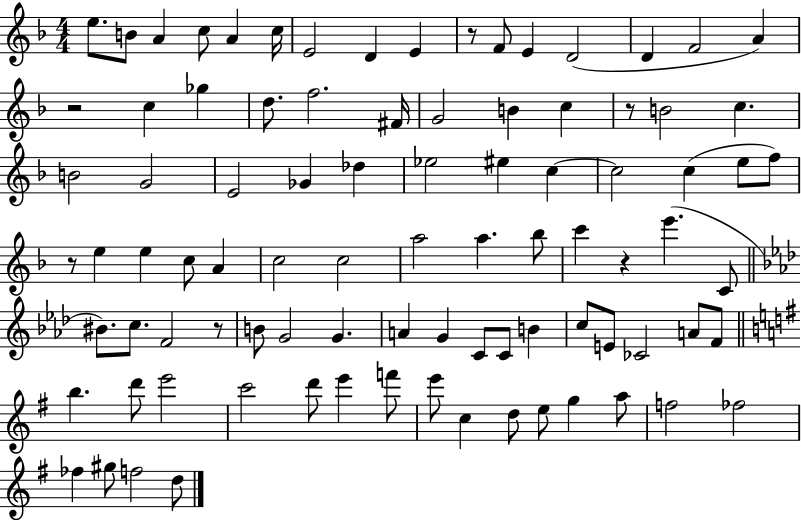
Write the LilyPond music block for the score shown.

{
  \clef treble
  \numericTimeSignature
  \time 4/4
  \key f \major
  e''8. b'8 a'4 c''8 a'4 c''16 | e'2 d'4 e'4 | r8 f'8 e'4 d'2( | d'4 f'2 a'4) | \break r2 c''4 ges''4 | d''8. f''2. fis'16 | g'2 b'4 c''4 | r8 b'2 c''4. | \break b'2 g'2 | e'2 ges'4 des''4 | ees''2 eis''4 c''4~ | c''2 c''4( e''8 f''8) | \break r8 e''4 e''4 c''8 a'4 | c''2 c''2 | a''2 a''4. bes''8 | c'''4 r4 e'''4.( c'8 | \break \bar "||" \break \key aes \major bis'8.) c''8. f'2 r8 | b'8 g'2 g'4. | a'4 g'4 c'8 c'8 b'4 | c''8 e'8 ces'2 a'8 f'8 | \break \bar "||" \break \key g \major b''4. d'''8 e'''2 | c'''2 d'''8 e'''4 f'''8 | e'''8 c''4 d''8 e''8 g''4 a''8 | f''2 fes''2 | \break fes''4 gis''8 f''2 d''8 | \bar "|."
}